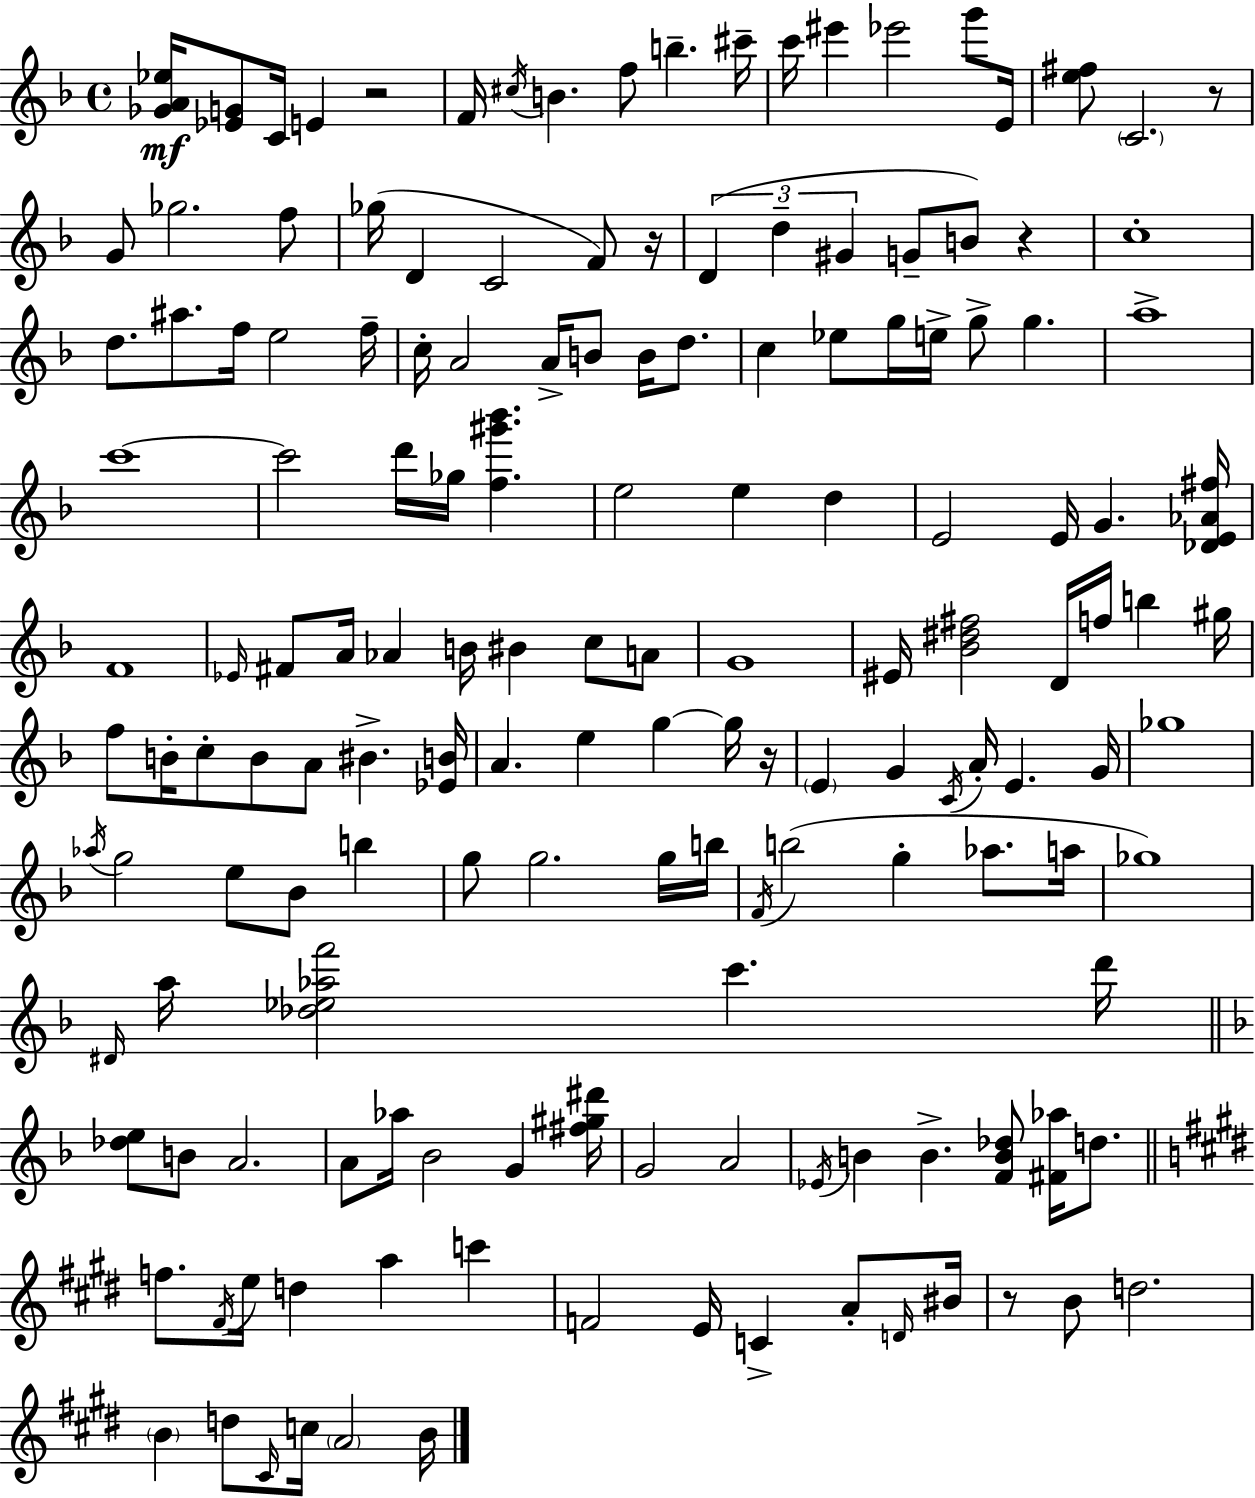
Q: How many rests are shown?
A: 6